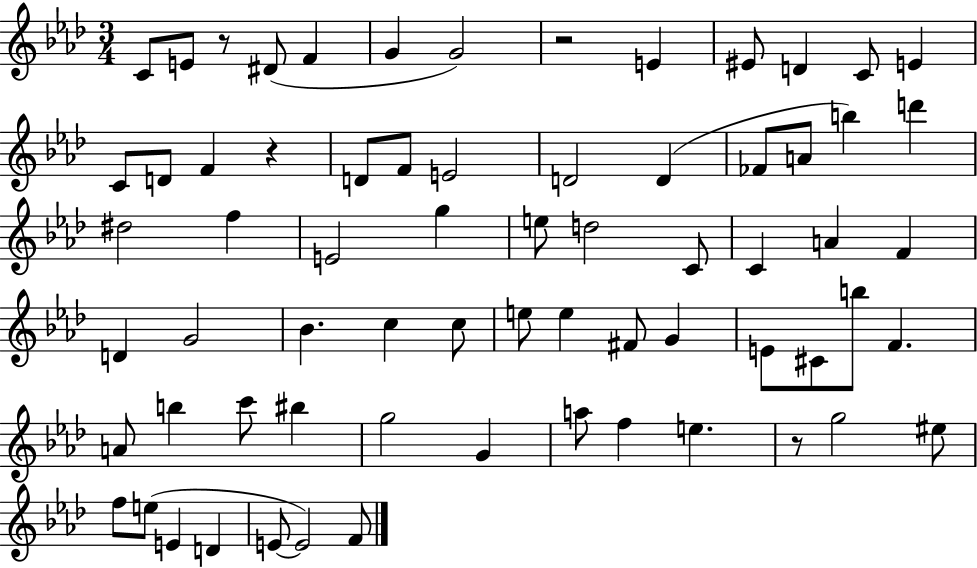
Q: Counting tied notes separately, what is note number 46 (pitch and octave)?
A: F4